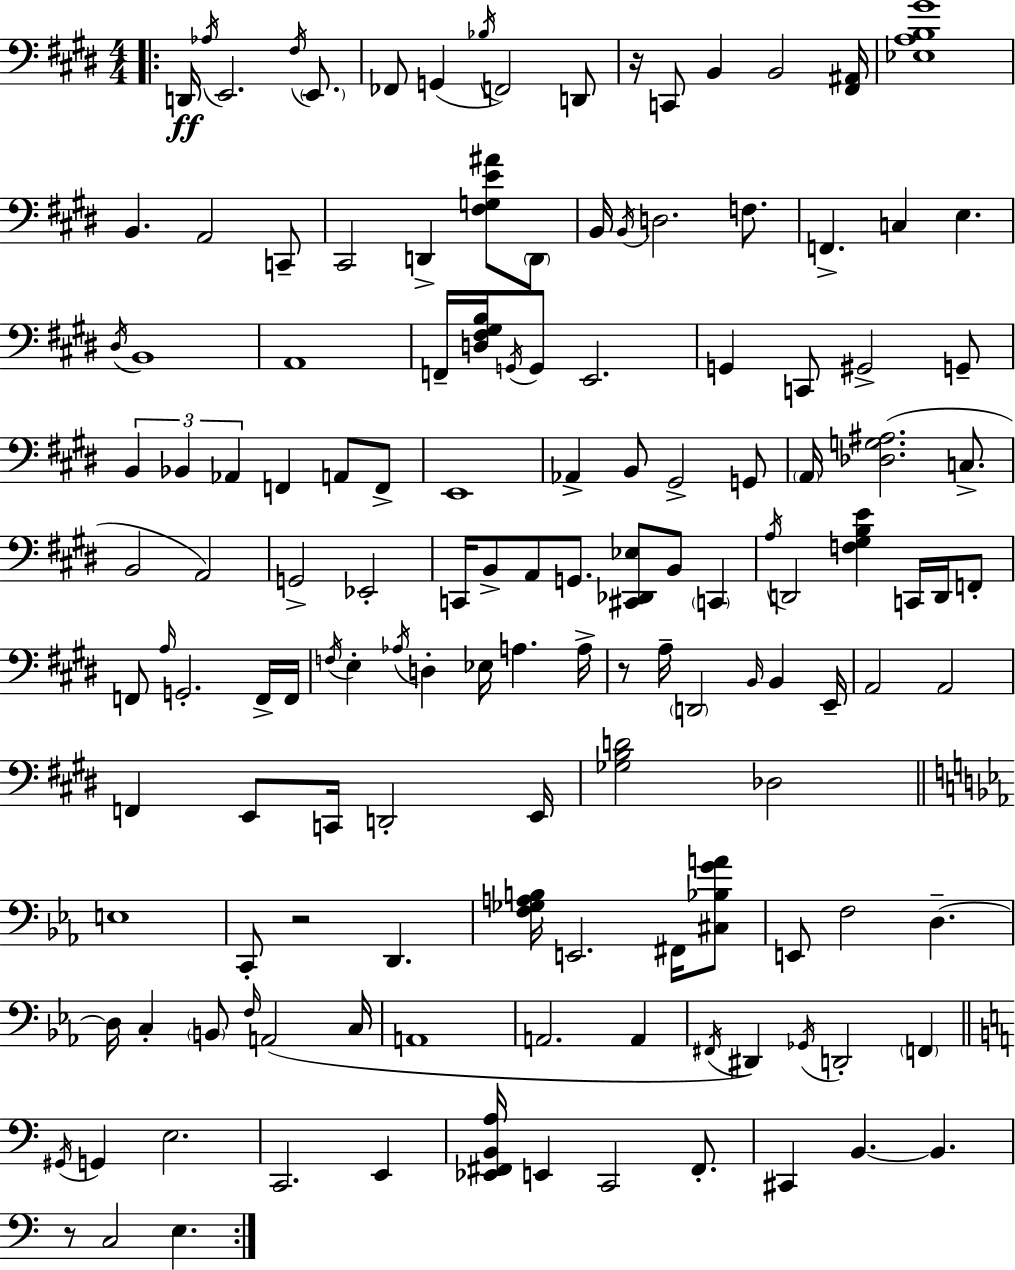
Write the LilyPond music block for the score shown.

{
  \clef bass
  \numericTimeSignature
  \time 4/4
  \key e \major
  \repeat volta 2 { \bar ".|:" d,16\ff \acciaccatura { aes16 } e,2. \acciaccatura { fis16 } \parenthesize e,8. | fes,8 g,4( \acciaccatura { bes16 } f,2) d,8 | r16 c,8 b,4 b,2 <fis, ais,>16 | <ees a b gis'>1 | \break b,4. a,2 c,8-- | cis,2 d,4-> <fis g e' ais'>8 \parenthesize d,8 | b,16 \acciaccatura { b,16 } d2. f8. | f,4.-> c4 e4. | \break \acciaccatura { dis16 } b,1 | a,1 | f,16-- <d fis gis b>16 \acciaccatura { g,16 } g,8 e,2. | g,4 c,8 gis,2-> g,8-- | \break \tuplet 3/2 { b,4 bes,4 aes,4 } f,4 a,8 f,8-> | e,1 | aes,4-> b,8 gis,2-> g,8 | \parenthesize a,16 <des g ais>2.( c8.-> | \break b,2 a,2) | g,2-> ees,2-. | c,16 b,8-> a,8 g,8. <cis, des, ees>8 b,8 \parenthesize c,4 | \acciaccatura { a16 } d,2 <f gis b e'>4 c,16 d,16 f,8-. | \break f,8 \grace { a16 } g,2.-. f,16-> f,16 | \acciaccatura { f16 } e4-. \acciaccatura { aes16 } d4-. ees16 a4. a16-> | r8 a16-- \parenthesize d,2 \grace { b,16 } b,4 e,16-- | a,2 a,2 | \break f,4 e,8 c,16 d,2-. e,16 | <ges b d'>2 des2 | \bar "||" \break \key ees \major e1 | c,8-. r2 d,4. | <f ges a b>16 e,2. fis,16 <cis bes g' a'>8 | e,8 f2 d4.--~ | \break d16 c4-. \parenthesize b,8 \grace { f16 } a,2( c16 | a,1 | a,2. a,4 | \acciaccatura { fis,16 }) dis,4 \acciaccatura { ges,16 } d,2-. \parenthesize f,4 | \break \bar "||" \break \key a \minor \acciaccatura { gis,16 } g,4 e2. | c,2. e,4 | <ees, fis, b, a>16 e,4 c,2 fis,8.-. | cis,4 b,4.~ b,4. | \break r8 c2 e4. | }
}